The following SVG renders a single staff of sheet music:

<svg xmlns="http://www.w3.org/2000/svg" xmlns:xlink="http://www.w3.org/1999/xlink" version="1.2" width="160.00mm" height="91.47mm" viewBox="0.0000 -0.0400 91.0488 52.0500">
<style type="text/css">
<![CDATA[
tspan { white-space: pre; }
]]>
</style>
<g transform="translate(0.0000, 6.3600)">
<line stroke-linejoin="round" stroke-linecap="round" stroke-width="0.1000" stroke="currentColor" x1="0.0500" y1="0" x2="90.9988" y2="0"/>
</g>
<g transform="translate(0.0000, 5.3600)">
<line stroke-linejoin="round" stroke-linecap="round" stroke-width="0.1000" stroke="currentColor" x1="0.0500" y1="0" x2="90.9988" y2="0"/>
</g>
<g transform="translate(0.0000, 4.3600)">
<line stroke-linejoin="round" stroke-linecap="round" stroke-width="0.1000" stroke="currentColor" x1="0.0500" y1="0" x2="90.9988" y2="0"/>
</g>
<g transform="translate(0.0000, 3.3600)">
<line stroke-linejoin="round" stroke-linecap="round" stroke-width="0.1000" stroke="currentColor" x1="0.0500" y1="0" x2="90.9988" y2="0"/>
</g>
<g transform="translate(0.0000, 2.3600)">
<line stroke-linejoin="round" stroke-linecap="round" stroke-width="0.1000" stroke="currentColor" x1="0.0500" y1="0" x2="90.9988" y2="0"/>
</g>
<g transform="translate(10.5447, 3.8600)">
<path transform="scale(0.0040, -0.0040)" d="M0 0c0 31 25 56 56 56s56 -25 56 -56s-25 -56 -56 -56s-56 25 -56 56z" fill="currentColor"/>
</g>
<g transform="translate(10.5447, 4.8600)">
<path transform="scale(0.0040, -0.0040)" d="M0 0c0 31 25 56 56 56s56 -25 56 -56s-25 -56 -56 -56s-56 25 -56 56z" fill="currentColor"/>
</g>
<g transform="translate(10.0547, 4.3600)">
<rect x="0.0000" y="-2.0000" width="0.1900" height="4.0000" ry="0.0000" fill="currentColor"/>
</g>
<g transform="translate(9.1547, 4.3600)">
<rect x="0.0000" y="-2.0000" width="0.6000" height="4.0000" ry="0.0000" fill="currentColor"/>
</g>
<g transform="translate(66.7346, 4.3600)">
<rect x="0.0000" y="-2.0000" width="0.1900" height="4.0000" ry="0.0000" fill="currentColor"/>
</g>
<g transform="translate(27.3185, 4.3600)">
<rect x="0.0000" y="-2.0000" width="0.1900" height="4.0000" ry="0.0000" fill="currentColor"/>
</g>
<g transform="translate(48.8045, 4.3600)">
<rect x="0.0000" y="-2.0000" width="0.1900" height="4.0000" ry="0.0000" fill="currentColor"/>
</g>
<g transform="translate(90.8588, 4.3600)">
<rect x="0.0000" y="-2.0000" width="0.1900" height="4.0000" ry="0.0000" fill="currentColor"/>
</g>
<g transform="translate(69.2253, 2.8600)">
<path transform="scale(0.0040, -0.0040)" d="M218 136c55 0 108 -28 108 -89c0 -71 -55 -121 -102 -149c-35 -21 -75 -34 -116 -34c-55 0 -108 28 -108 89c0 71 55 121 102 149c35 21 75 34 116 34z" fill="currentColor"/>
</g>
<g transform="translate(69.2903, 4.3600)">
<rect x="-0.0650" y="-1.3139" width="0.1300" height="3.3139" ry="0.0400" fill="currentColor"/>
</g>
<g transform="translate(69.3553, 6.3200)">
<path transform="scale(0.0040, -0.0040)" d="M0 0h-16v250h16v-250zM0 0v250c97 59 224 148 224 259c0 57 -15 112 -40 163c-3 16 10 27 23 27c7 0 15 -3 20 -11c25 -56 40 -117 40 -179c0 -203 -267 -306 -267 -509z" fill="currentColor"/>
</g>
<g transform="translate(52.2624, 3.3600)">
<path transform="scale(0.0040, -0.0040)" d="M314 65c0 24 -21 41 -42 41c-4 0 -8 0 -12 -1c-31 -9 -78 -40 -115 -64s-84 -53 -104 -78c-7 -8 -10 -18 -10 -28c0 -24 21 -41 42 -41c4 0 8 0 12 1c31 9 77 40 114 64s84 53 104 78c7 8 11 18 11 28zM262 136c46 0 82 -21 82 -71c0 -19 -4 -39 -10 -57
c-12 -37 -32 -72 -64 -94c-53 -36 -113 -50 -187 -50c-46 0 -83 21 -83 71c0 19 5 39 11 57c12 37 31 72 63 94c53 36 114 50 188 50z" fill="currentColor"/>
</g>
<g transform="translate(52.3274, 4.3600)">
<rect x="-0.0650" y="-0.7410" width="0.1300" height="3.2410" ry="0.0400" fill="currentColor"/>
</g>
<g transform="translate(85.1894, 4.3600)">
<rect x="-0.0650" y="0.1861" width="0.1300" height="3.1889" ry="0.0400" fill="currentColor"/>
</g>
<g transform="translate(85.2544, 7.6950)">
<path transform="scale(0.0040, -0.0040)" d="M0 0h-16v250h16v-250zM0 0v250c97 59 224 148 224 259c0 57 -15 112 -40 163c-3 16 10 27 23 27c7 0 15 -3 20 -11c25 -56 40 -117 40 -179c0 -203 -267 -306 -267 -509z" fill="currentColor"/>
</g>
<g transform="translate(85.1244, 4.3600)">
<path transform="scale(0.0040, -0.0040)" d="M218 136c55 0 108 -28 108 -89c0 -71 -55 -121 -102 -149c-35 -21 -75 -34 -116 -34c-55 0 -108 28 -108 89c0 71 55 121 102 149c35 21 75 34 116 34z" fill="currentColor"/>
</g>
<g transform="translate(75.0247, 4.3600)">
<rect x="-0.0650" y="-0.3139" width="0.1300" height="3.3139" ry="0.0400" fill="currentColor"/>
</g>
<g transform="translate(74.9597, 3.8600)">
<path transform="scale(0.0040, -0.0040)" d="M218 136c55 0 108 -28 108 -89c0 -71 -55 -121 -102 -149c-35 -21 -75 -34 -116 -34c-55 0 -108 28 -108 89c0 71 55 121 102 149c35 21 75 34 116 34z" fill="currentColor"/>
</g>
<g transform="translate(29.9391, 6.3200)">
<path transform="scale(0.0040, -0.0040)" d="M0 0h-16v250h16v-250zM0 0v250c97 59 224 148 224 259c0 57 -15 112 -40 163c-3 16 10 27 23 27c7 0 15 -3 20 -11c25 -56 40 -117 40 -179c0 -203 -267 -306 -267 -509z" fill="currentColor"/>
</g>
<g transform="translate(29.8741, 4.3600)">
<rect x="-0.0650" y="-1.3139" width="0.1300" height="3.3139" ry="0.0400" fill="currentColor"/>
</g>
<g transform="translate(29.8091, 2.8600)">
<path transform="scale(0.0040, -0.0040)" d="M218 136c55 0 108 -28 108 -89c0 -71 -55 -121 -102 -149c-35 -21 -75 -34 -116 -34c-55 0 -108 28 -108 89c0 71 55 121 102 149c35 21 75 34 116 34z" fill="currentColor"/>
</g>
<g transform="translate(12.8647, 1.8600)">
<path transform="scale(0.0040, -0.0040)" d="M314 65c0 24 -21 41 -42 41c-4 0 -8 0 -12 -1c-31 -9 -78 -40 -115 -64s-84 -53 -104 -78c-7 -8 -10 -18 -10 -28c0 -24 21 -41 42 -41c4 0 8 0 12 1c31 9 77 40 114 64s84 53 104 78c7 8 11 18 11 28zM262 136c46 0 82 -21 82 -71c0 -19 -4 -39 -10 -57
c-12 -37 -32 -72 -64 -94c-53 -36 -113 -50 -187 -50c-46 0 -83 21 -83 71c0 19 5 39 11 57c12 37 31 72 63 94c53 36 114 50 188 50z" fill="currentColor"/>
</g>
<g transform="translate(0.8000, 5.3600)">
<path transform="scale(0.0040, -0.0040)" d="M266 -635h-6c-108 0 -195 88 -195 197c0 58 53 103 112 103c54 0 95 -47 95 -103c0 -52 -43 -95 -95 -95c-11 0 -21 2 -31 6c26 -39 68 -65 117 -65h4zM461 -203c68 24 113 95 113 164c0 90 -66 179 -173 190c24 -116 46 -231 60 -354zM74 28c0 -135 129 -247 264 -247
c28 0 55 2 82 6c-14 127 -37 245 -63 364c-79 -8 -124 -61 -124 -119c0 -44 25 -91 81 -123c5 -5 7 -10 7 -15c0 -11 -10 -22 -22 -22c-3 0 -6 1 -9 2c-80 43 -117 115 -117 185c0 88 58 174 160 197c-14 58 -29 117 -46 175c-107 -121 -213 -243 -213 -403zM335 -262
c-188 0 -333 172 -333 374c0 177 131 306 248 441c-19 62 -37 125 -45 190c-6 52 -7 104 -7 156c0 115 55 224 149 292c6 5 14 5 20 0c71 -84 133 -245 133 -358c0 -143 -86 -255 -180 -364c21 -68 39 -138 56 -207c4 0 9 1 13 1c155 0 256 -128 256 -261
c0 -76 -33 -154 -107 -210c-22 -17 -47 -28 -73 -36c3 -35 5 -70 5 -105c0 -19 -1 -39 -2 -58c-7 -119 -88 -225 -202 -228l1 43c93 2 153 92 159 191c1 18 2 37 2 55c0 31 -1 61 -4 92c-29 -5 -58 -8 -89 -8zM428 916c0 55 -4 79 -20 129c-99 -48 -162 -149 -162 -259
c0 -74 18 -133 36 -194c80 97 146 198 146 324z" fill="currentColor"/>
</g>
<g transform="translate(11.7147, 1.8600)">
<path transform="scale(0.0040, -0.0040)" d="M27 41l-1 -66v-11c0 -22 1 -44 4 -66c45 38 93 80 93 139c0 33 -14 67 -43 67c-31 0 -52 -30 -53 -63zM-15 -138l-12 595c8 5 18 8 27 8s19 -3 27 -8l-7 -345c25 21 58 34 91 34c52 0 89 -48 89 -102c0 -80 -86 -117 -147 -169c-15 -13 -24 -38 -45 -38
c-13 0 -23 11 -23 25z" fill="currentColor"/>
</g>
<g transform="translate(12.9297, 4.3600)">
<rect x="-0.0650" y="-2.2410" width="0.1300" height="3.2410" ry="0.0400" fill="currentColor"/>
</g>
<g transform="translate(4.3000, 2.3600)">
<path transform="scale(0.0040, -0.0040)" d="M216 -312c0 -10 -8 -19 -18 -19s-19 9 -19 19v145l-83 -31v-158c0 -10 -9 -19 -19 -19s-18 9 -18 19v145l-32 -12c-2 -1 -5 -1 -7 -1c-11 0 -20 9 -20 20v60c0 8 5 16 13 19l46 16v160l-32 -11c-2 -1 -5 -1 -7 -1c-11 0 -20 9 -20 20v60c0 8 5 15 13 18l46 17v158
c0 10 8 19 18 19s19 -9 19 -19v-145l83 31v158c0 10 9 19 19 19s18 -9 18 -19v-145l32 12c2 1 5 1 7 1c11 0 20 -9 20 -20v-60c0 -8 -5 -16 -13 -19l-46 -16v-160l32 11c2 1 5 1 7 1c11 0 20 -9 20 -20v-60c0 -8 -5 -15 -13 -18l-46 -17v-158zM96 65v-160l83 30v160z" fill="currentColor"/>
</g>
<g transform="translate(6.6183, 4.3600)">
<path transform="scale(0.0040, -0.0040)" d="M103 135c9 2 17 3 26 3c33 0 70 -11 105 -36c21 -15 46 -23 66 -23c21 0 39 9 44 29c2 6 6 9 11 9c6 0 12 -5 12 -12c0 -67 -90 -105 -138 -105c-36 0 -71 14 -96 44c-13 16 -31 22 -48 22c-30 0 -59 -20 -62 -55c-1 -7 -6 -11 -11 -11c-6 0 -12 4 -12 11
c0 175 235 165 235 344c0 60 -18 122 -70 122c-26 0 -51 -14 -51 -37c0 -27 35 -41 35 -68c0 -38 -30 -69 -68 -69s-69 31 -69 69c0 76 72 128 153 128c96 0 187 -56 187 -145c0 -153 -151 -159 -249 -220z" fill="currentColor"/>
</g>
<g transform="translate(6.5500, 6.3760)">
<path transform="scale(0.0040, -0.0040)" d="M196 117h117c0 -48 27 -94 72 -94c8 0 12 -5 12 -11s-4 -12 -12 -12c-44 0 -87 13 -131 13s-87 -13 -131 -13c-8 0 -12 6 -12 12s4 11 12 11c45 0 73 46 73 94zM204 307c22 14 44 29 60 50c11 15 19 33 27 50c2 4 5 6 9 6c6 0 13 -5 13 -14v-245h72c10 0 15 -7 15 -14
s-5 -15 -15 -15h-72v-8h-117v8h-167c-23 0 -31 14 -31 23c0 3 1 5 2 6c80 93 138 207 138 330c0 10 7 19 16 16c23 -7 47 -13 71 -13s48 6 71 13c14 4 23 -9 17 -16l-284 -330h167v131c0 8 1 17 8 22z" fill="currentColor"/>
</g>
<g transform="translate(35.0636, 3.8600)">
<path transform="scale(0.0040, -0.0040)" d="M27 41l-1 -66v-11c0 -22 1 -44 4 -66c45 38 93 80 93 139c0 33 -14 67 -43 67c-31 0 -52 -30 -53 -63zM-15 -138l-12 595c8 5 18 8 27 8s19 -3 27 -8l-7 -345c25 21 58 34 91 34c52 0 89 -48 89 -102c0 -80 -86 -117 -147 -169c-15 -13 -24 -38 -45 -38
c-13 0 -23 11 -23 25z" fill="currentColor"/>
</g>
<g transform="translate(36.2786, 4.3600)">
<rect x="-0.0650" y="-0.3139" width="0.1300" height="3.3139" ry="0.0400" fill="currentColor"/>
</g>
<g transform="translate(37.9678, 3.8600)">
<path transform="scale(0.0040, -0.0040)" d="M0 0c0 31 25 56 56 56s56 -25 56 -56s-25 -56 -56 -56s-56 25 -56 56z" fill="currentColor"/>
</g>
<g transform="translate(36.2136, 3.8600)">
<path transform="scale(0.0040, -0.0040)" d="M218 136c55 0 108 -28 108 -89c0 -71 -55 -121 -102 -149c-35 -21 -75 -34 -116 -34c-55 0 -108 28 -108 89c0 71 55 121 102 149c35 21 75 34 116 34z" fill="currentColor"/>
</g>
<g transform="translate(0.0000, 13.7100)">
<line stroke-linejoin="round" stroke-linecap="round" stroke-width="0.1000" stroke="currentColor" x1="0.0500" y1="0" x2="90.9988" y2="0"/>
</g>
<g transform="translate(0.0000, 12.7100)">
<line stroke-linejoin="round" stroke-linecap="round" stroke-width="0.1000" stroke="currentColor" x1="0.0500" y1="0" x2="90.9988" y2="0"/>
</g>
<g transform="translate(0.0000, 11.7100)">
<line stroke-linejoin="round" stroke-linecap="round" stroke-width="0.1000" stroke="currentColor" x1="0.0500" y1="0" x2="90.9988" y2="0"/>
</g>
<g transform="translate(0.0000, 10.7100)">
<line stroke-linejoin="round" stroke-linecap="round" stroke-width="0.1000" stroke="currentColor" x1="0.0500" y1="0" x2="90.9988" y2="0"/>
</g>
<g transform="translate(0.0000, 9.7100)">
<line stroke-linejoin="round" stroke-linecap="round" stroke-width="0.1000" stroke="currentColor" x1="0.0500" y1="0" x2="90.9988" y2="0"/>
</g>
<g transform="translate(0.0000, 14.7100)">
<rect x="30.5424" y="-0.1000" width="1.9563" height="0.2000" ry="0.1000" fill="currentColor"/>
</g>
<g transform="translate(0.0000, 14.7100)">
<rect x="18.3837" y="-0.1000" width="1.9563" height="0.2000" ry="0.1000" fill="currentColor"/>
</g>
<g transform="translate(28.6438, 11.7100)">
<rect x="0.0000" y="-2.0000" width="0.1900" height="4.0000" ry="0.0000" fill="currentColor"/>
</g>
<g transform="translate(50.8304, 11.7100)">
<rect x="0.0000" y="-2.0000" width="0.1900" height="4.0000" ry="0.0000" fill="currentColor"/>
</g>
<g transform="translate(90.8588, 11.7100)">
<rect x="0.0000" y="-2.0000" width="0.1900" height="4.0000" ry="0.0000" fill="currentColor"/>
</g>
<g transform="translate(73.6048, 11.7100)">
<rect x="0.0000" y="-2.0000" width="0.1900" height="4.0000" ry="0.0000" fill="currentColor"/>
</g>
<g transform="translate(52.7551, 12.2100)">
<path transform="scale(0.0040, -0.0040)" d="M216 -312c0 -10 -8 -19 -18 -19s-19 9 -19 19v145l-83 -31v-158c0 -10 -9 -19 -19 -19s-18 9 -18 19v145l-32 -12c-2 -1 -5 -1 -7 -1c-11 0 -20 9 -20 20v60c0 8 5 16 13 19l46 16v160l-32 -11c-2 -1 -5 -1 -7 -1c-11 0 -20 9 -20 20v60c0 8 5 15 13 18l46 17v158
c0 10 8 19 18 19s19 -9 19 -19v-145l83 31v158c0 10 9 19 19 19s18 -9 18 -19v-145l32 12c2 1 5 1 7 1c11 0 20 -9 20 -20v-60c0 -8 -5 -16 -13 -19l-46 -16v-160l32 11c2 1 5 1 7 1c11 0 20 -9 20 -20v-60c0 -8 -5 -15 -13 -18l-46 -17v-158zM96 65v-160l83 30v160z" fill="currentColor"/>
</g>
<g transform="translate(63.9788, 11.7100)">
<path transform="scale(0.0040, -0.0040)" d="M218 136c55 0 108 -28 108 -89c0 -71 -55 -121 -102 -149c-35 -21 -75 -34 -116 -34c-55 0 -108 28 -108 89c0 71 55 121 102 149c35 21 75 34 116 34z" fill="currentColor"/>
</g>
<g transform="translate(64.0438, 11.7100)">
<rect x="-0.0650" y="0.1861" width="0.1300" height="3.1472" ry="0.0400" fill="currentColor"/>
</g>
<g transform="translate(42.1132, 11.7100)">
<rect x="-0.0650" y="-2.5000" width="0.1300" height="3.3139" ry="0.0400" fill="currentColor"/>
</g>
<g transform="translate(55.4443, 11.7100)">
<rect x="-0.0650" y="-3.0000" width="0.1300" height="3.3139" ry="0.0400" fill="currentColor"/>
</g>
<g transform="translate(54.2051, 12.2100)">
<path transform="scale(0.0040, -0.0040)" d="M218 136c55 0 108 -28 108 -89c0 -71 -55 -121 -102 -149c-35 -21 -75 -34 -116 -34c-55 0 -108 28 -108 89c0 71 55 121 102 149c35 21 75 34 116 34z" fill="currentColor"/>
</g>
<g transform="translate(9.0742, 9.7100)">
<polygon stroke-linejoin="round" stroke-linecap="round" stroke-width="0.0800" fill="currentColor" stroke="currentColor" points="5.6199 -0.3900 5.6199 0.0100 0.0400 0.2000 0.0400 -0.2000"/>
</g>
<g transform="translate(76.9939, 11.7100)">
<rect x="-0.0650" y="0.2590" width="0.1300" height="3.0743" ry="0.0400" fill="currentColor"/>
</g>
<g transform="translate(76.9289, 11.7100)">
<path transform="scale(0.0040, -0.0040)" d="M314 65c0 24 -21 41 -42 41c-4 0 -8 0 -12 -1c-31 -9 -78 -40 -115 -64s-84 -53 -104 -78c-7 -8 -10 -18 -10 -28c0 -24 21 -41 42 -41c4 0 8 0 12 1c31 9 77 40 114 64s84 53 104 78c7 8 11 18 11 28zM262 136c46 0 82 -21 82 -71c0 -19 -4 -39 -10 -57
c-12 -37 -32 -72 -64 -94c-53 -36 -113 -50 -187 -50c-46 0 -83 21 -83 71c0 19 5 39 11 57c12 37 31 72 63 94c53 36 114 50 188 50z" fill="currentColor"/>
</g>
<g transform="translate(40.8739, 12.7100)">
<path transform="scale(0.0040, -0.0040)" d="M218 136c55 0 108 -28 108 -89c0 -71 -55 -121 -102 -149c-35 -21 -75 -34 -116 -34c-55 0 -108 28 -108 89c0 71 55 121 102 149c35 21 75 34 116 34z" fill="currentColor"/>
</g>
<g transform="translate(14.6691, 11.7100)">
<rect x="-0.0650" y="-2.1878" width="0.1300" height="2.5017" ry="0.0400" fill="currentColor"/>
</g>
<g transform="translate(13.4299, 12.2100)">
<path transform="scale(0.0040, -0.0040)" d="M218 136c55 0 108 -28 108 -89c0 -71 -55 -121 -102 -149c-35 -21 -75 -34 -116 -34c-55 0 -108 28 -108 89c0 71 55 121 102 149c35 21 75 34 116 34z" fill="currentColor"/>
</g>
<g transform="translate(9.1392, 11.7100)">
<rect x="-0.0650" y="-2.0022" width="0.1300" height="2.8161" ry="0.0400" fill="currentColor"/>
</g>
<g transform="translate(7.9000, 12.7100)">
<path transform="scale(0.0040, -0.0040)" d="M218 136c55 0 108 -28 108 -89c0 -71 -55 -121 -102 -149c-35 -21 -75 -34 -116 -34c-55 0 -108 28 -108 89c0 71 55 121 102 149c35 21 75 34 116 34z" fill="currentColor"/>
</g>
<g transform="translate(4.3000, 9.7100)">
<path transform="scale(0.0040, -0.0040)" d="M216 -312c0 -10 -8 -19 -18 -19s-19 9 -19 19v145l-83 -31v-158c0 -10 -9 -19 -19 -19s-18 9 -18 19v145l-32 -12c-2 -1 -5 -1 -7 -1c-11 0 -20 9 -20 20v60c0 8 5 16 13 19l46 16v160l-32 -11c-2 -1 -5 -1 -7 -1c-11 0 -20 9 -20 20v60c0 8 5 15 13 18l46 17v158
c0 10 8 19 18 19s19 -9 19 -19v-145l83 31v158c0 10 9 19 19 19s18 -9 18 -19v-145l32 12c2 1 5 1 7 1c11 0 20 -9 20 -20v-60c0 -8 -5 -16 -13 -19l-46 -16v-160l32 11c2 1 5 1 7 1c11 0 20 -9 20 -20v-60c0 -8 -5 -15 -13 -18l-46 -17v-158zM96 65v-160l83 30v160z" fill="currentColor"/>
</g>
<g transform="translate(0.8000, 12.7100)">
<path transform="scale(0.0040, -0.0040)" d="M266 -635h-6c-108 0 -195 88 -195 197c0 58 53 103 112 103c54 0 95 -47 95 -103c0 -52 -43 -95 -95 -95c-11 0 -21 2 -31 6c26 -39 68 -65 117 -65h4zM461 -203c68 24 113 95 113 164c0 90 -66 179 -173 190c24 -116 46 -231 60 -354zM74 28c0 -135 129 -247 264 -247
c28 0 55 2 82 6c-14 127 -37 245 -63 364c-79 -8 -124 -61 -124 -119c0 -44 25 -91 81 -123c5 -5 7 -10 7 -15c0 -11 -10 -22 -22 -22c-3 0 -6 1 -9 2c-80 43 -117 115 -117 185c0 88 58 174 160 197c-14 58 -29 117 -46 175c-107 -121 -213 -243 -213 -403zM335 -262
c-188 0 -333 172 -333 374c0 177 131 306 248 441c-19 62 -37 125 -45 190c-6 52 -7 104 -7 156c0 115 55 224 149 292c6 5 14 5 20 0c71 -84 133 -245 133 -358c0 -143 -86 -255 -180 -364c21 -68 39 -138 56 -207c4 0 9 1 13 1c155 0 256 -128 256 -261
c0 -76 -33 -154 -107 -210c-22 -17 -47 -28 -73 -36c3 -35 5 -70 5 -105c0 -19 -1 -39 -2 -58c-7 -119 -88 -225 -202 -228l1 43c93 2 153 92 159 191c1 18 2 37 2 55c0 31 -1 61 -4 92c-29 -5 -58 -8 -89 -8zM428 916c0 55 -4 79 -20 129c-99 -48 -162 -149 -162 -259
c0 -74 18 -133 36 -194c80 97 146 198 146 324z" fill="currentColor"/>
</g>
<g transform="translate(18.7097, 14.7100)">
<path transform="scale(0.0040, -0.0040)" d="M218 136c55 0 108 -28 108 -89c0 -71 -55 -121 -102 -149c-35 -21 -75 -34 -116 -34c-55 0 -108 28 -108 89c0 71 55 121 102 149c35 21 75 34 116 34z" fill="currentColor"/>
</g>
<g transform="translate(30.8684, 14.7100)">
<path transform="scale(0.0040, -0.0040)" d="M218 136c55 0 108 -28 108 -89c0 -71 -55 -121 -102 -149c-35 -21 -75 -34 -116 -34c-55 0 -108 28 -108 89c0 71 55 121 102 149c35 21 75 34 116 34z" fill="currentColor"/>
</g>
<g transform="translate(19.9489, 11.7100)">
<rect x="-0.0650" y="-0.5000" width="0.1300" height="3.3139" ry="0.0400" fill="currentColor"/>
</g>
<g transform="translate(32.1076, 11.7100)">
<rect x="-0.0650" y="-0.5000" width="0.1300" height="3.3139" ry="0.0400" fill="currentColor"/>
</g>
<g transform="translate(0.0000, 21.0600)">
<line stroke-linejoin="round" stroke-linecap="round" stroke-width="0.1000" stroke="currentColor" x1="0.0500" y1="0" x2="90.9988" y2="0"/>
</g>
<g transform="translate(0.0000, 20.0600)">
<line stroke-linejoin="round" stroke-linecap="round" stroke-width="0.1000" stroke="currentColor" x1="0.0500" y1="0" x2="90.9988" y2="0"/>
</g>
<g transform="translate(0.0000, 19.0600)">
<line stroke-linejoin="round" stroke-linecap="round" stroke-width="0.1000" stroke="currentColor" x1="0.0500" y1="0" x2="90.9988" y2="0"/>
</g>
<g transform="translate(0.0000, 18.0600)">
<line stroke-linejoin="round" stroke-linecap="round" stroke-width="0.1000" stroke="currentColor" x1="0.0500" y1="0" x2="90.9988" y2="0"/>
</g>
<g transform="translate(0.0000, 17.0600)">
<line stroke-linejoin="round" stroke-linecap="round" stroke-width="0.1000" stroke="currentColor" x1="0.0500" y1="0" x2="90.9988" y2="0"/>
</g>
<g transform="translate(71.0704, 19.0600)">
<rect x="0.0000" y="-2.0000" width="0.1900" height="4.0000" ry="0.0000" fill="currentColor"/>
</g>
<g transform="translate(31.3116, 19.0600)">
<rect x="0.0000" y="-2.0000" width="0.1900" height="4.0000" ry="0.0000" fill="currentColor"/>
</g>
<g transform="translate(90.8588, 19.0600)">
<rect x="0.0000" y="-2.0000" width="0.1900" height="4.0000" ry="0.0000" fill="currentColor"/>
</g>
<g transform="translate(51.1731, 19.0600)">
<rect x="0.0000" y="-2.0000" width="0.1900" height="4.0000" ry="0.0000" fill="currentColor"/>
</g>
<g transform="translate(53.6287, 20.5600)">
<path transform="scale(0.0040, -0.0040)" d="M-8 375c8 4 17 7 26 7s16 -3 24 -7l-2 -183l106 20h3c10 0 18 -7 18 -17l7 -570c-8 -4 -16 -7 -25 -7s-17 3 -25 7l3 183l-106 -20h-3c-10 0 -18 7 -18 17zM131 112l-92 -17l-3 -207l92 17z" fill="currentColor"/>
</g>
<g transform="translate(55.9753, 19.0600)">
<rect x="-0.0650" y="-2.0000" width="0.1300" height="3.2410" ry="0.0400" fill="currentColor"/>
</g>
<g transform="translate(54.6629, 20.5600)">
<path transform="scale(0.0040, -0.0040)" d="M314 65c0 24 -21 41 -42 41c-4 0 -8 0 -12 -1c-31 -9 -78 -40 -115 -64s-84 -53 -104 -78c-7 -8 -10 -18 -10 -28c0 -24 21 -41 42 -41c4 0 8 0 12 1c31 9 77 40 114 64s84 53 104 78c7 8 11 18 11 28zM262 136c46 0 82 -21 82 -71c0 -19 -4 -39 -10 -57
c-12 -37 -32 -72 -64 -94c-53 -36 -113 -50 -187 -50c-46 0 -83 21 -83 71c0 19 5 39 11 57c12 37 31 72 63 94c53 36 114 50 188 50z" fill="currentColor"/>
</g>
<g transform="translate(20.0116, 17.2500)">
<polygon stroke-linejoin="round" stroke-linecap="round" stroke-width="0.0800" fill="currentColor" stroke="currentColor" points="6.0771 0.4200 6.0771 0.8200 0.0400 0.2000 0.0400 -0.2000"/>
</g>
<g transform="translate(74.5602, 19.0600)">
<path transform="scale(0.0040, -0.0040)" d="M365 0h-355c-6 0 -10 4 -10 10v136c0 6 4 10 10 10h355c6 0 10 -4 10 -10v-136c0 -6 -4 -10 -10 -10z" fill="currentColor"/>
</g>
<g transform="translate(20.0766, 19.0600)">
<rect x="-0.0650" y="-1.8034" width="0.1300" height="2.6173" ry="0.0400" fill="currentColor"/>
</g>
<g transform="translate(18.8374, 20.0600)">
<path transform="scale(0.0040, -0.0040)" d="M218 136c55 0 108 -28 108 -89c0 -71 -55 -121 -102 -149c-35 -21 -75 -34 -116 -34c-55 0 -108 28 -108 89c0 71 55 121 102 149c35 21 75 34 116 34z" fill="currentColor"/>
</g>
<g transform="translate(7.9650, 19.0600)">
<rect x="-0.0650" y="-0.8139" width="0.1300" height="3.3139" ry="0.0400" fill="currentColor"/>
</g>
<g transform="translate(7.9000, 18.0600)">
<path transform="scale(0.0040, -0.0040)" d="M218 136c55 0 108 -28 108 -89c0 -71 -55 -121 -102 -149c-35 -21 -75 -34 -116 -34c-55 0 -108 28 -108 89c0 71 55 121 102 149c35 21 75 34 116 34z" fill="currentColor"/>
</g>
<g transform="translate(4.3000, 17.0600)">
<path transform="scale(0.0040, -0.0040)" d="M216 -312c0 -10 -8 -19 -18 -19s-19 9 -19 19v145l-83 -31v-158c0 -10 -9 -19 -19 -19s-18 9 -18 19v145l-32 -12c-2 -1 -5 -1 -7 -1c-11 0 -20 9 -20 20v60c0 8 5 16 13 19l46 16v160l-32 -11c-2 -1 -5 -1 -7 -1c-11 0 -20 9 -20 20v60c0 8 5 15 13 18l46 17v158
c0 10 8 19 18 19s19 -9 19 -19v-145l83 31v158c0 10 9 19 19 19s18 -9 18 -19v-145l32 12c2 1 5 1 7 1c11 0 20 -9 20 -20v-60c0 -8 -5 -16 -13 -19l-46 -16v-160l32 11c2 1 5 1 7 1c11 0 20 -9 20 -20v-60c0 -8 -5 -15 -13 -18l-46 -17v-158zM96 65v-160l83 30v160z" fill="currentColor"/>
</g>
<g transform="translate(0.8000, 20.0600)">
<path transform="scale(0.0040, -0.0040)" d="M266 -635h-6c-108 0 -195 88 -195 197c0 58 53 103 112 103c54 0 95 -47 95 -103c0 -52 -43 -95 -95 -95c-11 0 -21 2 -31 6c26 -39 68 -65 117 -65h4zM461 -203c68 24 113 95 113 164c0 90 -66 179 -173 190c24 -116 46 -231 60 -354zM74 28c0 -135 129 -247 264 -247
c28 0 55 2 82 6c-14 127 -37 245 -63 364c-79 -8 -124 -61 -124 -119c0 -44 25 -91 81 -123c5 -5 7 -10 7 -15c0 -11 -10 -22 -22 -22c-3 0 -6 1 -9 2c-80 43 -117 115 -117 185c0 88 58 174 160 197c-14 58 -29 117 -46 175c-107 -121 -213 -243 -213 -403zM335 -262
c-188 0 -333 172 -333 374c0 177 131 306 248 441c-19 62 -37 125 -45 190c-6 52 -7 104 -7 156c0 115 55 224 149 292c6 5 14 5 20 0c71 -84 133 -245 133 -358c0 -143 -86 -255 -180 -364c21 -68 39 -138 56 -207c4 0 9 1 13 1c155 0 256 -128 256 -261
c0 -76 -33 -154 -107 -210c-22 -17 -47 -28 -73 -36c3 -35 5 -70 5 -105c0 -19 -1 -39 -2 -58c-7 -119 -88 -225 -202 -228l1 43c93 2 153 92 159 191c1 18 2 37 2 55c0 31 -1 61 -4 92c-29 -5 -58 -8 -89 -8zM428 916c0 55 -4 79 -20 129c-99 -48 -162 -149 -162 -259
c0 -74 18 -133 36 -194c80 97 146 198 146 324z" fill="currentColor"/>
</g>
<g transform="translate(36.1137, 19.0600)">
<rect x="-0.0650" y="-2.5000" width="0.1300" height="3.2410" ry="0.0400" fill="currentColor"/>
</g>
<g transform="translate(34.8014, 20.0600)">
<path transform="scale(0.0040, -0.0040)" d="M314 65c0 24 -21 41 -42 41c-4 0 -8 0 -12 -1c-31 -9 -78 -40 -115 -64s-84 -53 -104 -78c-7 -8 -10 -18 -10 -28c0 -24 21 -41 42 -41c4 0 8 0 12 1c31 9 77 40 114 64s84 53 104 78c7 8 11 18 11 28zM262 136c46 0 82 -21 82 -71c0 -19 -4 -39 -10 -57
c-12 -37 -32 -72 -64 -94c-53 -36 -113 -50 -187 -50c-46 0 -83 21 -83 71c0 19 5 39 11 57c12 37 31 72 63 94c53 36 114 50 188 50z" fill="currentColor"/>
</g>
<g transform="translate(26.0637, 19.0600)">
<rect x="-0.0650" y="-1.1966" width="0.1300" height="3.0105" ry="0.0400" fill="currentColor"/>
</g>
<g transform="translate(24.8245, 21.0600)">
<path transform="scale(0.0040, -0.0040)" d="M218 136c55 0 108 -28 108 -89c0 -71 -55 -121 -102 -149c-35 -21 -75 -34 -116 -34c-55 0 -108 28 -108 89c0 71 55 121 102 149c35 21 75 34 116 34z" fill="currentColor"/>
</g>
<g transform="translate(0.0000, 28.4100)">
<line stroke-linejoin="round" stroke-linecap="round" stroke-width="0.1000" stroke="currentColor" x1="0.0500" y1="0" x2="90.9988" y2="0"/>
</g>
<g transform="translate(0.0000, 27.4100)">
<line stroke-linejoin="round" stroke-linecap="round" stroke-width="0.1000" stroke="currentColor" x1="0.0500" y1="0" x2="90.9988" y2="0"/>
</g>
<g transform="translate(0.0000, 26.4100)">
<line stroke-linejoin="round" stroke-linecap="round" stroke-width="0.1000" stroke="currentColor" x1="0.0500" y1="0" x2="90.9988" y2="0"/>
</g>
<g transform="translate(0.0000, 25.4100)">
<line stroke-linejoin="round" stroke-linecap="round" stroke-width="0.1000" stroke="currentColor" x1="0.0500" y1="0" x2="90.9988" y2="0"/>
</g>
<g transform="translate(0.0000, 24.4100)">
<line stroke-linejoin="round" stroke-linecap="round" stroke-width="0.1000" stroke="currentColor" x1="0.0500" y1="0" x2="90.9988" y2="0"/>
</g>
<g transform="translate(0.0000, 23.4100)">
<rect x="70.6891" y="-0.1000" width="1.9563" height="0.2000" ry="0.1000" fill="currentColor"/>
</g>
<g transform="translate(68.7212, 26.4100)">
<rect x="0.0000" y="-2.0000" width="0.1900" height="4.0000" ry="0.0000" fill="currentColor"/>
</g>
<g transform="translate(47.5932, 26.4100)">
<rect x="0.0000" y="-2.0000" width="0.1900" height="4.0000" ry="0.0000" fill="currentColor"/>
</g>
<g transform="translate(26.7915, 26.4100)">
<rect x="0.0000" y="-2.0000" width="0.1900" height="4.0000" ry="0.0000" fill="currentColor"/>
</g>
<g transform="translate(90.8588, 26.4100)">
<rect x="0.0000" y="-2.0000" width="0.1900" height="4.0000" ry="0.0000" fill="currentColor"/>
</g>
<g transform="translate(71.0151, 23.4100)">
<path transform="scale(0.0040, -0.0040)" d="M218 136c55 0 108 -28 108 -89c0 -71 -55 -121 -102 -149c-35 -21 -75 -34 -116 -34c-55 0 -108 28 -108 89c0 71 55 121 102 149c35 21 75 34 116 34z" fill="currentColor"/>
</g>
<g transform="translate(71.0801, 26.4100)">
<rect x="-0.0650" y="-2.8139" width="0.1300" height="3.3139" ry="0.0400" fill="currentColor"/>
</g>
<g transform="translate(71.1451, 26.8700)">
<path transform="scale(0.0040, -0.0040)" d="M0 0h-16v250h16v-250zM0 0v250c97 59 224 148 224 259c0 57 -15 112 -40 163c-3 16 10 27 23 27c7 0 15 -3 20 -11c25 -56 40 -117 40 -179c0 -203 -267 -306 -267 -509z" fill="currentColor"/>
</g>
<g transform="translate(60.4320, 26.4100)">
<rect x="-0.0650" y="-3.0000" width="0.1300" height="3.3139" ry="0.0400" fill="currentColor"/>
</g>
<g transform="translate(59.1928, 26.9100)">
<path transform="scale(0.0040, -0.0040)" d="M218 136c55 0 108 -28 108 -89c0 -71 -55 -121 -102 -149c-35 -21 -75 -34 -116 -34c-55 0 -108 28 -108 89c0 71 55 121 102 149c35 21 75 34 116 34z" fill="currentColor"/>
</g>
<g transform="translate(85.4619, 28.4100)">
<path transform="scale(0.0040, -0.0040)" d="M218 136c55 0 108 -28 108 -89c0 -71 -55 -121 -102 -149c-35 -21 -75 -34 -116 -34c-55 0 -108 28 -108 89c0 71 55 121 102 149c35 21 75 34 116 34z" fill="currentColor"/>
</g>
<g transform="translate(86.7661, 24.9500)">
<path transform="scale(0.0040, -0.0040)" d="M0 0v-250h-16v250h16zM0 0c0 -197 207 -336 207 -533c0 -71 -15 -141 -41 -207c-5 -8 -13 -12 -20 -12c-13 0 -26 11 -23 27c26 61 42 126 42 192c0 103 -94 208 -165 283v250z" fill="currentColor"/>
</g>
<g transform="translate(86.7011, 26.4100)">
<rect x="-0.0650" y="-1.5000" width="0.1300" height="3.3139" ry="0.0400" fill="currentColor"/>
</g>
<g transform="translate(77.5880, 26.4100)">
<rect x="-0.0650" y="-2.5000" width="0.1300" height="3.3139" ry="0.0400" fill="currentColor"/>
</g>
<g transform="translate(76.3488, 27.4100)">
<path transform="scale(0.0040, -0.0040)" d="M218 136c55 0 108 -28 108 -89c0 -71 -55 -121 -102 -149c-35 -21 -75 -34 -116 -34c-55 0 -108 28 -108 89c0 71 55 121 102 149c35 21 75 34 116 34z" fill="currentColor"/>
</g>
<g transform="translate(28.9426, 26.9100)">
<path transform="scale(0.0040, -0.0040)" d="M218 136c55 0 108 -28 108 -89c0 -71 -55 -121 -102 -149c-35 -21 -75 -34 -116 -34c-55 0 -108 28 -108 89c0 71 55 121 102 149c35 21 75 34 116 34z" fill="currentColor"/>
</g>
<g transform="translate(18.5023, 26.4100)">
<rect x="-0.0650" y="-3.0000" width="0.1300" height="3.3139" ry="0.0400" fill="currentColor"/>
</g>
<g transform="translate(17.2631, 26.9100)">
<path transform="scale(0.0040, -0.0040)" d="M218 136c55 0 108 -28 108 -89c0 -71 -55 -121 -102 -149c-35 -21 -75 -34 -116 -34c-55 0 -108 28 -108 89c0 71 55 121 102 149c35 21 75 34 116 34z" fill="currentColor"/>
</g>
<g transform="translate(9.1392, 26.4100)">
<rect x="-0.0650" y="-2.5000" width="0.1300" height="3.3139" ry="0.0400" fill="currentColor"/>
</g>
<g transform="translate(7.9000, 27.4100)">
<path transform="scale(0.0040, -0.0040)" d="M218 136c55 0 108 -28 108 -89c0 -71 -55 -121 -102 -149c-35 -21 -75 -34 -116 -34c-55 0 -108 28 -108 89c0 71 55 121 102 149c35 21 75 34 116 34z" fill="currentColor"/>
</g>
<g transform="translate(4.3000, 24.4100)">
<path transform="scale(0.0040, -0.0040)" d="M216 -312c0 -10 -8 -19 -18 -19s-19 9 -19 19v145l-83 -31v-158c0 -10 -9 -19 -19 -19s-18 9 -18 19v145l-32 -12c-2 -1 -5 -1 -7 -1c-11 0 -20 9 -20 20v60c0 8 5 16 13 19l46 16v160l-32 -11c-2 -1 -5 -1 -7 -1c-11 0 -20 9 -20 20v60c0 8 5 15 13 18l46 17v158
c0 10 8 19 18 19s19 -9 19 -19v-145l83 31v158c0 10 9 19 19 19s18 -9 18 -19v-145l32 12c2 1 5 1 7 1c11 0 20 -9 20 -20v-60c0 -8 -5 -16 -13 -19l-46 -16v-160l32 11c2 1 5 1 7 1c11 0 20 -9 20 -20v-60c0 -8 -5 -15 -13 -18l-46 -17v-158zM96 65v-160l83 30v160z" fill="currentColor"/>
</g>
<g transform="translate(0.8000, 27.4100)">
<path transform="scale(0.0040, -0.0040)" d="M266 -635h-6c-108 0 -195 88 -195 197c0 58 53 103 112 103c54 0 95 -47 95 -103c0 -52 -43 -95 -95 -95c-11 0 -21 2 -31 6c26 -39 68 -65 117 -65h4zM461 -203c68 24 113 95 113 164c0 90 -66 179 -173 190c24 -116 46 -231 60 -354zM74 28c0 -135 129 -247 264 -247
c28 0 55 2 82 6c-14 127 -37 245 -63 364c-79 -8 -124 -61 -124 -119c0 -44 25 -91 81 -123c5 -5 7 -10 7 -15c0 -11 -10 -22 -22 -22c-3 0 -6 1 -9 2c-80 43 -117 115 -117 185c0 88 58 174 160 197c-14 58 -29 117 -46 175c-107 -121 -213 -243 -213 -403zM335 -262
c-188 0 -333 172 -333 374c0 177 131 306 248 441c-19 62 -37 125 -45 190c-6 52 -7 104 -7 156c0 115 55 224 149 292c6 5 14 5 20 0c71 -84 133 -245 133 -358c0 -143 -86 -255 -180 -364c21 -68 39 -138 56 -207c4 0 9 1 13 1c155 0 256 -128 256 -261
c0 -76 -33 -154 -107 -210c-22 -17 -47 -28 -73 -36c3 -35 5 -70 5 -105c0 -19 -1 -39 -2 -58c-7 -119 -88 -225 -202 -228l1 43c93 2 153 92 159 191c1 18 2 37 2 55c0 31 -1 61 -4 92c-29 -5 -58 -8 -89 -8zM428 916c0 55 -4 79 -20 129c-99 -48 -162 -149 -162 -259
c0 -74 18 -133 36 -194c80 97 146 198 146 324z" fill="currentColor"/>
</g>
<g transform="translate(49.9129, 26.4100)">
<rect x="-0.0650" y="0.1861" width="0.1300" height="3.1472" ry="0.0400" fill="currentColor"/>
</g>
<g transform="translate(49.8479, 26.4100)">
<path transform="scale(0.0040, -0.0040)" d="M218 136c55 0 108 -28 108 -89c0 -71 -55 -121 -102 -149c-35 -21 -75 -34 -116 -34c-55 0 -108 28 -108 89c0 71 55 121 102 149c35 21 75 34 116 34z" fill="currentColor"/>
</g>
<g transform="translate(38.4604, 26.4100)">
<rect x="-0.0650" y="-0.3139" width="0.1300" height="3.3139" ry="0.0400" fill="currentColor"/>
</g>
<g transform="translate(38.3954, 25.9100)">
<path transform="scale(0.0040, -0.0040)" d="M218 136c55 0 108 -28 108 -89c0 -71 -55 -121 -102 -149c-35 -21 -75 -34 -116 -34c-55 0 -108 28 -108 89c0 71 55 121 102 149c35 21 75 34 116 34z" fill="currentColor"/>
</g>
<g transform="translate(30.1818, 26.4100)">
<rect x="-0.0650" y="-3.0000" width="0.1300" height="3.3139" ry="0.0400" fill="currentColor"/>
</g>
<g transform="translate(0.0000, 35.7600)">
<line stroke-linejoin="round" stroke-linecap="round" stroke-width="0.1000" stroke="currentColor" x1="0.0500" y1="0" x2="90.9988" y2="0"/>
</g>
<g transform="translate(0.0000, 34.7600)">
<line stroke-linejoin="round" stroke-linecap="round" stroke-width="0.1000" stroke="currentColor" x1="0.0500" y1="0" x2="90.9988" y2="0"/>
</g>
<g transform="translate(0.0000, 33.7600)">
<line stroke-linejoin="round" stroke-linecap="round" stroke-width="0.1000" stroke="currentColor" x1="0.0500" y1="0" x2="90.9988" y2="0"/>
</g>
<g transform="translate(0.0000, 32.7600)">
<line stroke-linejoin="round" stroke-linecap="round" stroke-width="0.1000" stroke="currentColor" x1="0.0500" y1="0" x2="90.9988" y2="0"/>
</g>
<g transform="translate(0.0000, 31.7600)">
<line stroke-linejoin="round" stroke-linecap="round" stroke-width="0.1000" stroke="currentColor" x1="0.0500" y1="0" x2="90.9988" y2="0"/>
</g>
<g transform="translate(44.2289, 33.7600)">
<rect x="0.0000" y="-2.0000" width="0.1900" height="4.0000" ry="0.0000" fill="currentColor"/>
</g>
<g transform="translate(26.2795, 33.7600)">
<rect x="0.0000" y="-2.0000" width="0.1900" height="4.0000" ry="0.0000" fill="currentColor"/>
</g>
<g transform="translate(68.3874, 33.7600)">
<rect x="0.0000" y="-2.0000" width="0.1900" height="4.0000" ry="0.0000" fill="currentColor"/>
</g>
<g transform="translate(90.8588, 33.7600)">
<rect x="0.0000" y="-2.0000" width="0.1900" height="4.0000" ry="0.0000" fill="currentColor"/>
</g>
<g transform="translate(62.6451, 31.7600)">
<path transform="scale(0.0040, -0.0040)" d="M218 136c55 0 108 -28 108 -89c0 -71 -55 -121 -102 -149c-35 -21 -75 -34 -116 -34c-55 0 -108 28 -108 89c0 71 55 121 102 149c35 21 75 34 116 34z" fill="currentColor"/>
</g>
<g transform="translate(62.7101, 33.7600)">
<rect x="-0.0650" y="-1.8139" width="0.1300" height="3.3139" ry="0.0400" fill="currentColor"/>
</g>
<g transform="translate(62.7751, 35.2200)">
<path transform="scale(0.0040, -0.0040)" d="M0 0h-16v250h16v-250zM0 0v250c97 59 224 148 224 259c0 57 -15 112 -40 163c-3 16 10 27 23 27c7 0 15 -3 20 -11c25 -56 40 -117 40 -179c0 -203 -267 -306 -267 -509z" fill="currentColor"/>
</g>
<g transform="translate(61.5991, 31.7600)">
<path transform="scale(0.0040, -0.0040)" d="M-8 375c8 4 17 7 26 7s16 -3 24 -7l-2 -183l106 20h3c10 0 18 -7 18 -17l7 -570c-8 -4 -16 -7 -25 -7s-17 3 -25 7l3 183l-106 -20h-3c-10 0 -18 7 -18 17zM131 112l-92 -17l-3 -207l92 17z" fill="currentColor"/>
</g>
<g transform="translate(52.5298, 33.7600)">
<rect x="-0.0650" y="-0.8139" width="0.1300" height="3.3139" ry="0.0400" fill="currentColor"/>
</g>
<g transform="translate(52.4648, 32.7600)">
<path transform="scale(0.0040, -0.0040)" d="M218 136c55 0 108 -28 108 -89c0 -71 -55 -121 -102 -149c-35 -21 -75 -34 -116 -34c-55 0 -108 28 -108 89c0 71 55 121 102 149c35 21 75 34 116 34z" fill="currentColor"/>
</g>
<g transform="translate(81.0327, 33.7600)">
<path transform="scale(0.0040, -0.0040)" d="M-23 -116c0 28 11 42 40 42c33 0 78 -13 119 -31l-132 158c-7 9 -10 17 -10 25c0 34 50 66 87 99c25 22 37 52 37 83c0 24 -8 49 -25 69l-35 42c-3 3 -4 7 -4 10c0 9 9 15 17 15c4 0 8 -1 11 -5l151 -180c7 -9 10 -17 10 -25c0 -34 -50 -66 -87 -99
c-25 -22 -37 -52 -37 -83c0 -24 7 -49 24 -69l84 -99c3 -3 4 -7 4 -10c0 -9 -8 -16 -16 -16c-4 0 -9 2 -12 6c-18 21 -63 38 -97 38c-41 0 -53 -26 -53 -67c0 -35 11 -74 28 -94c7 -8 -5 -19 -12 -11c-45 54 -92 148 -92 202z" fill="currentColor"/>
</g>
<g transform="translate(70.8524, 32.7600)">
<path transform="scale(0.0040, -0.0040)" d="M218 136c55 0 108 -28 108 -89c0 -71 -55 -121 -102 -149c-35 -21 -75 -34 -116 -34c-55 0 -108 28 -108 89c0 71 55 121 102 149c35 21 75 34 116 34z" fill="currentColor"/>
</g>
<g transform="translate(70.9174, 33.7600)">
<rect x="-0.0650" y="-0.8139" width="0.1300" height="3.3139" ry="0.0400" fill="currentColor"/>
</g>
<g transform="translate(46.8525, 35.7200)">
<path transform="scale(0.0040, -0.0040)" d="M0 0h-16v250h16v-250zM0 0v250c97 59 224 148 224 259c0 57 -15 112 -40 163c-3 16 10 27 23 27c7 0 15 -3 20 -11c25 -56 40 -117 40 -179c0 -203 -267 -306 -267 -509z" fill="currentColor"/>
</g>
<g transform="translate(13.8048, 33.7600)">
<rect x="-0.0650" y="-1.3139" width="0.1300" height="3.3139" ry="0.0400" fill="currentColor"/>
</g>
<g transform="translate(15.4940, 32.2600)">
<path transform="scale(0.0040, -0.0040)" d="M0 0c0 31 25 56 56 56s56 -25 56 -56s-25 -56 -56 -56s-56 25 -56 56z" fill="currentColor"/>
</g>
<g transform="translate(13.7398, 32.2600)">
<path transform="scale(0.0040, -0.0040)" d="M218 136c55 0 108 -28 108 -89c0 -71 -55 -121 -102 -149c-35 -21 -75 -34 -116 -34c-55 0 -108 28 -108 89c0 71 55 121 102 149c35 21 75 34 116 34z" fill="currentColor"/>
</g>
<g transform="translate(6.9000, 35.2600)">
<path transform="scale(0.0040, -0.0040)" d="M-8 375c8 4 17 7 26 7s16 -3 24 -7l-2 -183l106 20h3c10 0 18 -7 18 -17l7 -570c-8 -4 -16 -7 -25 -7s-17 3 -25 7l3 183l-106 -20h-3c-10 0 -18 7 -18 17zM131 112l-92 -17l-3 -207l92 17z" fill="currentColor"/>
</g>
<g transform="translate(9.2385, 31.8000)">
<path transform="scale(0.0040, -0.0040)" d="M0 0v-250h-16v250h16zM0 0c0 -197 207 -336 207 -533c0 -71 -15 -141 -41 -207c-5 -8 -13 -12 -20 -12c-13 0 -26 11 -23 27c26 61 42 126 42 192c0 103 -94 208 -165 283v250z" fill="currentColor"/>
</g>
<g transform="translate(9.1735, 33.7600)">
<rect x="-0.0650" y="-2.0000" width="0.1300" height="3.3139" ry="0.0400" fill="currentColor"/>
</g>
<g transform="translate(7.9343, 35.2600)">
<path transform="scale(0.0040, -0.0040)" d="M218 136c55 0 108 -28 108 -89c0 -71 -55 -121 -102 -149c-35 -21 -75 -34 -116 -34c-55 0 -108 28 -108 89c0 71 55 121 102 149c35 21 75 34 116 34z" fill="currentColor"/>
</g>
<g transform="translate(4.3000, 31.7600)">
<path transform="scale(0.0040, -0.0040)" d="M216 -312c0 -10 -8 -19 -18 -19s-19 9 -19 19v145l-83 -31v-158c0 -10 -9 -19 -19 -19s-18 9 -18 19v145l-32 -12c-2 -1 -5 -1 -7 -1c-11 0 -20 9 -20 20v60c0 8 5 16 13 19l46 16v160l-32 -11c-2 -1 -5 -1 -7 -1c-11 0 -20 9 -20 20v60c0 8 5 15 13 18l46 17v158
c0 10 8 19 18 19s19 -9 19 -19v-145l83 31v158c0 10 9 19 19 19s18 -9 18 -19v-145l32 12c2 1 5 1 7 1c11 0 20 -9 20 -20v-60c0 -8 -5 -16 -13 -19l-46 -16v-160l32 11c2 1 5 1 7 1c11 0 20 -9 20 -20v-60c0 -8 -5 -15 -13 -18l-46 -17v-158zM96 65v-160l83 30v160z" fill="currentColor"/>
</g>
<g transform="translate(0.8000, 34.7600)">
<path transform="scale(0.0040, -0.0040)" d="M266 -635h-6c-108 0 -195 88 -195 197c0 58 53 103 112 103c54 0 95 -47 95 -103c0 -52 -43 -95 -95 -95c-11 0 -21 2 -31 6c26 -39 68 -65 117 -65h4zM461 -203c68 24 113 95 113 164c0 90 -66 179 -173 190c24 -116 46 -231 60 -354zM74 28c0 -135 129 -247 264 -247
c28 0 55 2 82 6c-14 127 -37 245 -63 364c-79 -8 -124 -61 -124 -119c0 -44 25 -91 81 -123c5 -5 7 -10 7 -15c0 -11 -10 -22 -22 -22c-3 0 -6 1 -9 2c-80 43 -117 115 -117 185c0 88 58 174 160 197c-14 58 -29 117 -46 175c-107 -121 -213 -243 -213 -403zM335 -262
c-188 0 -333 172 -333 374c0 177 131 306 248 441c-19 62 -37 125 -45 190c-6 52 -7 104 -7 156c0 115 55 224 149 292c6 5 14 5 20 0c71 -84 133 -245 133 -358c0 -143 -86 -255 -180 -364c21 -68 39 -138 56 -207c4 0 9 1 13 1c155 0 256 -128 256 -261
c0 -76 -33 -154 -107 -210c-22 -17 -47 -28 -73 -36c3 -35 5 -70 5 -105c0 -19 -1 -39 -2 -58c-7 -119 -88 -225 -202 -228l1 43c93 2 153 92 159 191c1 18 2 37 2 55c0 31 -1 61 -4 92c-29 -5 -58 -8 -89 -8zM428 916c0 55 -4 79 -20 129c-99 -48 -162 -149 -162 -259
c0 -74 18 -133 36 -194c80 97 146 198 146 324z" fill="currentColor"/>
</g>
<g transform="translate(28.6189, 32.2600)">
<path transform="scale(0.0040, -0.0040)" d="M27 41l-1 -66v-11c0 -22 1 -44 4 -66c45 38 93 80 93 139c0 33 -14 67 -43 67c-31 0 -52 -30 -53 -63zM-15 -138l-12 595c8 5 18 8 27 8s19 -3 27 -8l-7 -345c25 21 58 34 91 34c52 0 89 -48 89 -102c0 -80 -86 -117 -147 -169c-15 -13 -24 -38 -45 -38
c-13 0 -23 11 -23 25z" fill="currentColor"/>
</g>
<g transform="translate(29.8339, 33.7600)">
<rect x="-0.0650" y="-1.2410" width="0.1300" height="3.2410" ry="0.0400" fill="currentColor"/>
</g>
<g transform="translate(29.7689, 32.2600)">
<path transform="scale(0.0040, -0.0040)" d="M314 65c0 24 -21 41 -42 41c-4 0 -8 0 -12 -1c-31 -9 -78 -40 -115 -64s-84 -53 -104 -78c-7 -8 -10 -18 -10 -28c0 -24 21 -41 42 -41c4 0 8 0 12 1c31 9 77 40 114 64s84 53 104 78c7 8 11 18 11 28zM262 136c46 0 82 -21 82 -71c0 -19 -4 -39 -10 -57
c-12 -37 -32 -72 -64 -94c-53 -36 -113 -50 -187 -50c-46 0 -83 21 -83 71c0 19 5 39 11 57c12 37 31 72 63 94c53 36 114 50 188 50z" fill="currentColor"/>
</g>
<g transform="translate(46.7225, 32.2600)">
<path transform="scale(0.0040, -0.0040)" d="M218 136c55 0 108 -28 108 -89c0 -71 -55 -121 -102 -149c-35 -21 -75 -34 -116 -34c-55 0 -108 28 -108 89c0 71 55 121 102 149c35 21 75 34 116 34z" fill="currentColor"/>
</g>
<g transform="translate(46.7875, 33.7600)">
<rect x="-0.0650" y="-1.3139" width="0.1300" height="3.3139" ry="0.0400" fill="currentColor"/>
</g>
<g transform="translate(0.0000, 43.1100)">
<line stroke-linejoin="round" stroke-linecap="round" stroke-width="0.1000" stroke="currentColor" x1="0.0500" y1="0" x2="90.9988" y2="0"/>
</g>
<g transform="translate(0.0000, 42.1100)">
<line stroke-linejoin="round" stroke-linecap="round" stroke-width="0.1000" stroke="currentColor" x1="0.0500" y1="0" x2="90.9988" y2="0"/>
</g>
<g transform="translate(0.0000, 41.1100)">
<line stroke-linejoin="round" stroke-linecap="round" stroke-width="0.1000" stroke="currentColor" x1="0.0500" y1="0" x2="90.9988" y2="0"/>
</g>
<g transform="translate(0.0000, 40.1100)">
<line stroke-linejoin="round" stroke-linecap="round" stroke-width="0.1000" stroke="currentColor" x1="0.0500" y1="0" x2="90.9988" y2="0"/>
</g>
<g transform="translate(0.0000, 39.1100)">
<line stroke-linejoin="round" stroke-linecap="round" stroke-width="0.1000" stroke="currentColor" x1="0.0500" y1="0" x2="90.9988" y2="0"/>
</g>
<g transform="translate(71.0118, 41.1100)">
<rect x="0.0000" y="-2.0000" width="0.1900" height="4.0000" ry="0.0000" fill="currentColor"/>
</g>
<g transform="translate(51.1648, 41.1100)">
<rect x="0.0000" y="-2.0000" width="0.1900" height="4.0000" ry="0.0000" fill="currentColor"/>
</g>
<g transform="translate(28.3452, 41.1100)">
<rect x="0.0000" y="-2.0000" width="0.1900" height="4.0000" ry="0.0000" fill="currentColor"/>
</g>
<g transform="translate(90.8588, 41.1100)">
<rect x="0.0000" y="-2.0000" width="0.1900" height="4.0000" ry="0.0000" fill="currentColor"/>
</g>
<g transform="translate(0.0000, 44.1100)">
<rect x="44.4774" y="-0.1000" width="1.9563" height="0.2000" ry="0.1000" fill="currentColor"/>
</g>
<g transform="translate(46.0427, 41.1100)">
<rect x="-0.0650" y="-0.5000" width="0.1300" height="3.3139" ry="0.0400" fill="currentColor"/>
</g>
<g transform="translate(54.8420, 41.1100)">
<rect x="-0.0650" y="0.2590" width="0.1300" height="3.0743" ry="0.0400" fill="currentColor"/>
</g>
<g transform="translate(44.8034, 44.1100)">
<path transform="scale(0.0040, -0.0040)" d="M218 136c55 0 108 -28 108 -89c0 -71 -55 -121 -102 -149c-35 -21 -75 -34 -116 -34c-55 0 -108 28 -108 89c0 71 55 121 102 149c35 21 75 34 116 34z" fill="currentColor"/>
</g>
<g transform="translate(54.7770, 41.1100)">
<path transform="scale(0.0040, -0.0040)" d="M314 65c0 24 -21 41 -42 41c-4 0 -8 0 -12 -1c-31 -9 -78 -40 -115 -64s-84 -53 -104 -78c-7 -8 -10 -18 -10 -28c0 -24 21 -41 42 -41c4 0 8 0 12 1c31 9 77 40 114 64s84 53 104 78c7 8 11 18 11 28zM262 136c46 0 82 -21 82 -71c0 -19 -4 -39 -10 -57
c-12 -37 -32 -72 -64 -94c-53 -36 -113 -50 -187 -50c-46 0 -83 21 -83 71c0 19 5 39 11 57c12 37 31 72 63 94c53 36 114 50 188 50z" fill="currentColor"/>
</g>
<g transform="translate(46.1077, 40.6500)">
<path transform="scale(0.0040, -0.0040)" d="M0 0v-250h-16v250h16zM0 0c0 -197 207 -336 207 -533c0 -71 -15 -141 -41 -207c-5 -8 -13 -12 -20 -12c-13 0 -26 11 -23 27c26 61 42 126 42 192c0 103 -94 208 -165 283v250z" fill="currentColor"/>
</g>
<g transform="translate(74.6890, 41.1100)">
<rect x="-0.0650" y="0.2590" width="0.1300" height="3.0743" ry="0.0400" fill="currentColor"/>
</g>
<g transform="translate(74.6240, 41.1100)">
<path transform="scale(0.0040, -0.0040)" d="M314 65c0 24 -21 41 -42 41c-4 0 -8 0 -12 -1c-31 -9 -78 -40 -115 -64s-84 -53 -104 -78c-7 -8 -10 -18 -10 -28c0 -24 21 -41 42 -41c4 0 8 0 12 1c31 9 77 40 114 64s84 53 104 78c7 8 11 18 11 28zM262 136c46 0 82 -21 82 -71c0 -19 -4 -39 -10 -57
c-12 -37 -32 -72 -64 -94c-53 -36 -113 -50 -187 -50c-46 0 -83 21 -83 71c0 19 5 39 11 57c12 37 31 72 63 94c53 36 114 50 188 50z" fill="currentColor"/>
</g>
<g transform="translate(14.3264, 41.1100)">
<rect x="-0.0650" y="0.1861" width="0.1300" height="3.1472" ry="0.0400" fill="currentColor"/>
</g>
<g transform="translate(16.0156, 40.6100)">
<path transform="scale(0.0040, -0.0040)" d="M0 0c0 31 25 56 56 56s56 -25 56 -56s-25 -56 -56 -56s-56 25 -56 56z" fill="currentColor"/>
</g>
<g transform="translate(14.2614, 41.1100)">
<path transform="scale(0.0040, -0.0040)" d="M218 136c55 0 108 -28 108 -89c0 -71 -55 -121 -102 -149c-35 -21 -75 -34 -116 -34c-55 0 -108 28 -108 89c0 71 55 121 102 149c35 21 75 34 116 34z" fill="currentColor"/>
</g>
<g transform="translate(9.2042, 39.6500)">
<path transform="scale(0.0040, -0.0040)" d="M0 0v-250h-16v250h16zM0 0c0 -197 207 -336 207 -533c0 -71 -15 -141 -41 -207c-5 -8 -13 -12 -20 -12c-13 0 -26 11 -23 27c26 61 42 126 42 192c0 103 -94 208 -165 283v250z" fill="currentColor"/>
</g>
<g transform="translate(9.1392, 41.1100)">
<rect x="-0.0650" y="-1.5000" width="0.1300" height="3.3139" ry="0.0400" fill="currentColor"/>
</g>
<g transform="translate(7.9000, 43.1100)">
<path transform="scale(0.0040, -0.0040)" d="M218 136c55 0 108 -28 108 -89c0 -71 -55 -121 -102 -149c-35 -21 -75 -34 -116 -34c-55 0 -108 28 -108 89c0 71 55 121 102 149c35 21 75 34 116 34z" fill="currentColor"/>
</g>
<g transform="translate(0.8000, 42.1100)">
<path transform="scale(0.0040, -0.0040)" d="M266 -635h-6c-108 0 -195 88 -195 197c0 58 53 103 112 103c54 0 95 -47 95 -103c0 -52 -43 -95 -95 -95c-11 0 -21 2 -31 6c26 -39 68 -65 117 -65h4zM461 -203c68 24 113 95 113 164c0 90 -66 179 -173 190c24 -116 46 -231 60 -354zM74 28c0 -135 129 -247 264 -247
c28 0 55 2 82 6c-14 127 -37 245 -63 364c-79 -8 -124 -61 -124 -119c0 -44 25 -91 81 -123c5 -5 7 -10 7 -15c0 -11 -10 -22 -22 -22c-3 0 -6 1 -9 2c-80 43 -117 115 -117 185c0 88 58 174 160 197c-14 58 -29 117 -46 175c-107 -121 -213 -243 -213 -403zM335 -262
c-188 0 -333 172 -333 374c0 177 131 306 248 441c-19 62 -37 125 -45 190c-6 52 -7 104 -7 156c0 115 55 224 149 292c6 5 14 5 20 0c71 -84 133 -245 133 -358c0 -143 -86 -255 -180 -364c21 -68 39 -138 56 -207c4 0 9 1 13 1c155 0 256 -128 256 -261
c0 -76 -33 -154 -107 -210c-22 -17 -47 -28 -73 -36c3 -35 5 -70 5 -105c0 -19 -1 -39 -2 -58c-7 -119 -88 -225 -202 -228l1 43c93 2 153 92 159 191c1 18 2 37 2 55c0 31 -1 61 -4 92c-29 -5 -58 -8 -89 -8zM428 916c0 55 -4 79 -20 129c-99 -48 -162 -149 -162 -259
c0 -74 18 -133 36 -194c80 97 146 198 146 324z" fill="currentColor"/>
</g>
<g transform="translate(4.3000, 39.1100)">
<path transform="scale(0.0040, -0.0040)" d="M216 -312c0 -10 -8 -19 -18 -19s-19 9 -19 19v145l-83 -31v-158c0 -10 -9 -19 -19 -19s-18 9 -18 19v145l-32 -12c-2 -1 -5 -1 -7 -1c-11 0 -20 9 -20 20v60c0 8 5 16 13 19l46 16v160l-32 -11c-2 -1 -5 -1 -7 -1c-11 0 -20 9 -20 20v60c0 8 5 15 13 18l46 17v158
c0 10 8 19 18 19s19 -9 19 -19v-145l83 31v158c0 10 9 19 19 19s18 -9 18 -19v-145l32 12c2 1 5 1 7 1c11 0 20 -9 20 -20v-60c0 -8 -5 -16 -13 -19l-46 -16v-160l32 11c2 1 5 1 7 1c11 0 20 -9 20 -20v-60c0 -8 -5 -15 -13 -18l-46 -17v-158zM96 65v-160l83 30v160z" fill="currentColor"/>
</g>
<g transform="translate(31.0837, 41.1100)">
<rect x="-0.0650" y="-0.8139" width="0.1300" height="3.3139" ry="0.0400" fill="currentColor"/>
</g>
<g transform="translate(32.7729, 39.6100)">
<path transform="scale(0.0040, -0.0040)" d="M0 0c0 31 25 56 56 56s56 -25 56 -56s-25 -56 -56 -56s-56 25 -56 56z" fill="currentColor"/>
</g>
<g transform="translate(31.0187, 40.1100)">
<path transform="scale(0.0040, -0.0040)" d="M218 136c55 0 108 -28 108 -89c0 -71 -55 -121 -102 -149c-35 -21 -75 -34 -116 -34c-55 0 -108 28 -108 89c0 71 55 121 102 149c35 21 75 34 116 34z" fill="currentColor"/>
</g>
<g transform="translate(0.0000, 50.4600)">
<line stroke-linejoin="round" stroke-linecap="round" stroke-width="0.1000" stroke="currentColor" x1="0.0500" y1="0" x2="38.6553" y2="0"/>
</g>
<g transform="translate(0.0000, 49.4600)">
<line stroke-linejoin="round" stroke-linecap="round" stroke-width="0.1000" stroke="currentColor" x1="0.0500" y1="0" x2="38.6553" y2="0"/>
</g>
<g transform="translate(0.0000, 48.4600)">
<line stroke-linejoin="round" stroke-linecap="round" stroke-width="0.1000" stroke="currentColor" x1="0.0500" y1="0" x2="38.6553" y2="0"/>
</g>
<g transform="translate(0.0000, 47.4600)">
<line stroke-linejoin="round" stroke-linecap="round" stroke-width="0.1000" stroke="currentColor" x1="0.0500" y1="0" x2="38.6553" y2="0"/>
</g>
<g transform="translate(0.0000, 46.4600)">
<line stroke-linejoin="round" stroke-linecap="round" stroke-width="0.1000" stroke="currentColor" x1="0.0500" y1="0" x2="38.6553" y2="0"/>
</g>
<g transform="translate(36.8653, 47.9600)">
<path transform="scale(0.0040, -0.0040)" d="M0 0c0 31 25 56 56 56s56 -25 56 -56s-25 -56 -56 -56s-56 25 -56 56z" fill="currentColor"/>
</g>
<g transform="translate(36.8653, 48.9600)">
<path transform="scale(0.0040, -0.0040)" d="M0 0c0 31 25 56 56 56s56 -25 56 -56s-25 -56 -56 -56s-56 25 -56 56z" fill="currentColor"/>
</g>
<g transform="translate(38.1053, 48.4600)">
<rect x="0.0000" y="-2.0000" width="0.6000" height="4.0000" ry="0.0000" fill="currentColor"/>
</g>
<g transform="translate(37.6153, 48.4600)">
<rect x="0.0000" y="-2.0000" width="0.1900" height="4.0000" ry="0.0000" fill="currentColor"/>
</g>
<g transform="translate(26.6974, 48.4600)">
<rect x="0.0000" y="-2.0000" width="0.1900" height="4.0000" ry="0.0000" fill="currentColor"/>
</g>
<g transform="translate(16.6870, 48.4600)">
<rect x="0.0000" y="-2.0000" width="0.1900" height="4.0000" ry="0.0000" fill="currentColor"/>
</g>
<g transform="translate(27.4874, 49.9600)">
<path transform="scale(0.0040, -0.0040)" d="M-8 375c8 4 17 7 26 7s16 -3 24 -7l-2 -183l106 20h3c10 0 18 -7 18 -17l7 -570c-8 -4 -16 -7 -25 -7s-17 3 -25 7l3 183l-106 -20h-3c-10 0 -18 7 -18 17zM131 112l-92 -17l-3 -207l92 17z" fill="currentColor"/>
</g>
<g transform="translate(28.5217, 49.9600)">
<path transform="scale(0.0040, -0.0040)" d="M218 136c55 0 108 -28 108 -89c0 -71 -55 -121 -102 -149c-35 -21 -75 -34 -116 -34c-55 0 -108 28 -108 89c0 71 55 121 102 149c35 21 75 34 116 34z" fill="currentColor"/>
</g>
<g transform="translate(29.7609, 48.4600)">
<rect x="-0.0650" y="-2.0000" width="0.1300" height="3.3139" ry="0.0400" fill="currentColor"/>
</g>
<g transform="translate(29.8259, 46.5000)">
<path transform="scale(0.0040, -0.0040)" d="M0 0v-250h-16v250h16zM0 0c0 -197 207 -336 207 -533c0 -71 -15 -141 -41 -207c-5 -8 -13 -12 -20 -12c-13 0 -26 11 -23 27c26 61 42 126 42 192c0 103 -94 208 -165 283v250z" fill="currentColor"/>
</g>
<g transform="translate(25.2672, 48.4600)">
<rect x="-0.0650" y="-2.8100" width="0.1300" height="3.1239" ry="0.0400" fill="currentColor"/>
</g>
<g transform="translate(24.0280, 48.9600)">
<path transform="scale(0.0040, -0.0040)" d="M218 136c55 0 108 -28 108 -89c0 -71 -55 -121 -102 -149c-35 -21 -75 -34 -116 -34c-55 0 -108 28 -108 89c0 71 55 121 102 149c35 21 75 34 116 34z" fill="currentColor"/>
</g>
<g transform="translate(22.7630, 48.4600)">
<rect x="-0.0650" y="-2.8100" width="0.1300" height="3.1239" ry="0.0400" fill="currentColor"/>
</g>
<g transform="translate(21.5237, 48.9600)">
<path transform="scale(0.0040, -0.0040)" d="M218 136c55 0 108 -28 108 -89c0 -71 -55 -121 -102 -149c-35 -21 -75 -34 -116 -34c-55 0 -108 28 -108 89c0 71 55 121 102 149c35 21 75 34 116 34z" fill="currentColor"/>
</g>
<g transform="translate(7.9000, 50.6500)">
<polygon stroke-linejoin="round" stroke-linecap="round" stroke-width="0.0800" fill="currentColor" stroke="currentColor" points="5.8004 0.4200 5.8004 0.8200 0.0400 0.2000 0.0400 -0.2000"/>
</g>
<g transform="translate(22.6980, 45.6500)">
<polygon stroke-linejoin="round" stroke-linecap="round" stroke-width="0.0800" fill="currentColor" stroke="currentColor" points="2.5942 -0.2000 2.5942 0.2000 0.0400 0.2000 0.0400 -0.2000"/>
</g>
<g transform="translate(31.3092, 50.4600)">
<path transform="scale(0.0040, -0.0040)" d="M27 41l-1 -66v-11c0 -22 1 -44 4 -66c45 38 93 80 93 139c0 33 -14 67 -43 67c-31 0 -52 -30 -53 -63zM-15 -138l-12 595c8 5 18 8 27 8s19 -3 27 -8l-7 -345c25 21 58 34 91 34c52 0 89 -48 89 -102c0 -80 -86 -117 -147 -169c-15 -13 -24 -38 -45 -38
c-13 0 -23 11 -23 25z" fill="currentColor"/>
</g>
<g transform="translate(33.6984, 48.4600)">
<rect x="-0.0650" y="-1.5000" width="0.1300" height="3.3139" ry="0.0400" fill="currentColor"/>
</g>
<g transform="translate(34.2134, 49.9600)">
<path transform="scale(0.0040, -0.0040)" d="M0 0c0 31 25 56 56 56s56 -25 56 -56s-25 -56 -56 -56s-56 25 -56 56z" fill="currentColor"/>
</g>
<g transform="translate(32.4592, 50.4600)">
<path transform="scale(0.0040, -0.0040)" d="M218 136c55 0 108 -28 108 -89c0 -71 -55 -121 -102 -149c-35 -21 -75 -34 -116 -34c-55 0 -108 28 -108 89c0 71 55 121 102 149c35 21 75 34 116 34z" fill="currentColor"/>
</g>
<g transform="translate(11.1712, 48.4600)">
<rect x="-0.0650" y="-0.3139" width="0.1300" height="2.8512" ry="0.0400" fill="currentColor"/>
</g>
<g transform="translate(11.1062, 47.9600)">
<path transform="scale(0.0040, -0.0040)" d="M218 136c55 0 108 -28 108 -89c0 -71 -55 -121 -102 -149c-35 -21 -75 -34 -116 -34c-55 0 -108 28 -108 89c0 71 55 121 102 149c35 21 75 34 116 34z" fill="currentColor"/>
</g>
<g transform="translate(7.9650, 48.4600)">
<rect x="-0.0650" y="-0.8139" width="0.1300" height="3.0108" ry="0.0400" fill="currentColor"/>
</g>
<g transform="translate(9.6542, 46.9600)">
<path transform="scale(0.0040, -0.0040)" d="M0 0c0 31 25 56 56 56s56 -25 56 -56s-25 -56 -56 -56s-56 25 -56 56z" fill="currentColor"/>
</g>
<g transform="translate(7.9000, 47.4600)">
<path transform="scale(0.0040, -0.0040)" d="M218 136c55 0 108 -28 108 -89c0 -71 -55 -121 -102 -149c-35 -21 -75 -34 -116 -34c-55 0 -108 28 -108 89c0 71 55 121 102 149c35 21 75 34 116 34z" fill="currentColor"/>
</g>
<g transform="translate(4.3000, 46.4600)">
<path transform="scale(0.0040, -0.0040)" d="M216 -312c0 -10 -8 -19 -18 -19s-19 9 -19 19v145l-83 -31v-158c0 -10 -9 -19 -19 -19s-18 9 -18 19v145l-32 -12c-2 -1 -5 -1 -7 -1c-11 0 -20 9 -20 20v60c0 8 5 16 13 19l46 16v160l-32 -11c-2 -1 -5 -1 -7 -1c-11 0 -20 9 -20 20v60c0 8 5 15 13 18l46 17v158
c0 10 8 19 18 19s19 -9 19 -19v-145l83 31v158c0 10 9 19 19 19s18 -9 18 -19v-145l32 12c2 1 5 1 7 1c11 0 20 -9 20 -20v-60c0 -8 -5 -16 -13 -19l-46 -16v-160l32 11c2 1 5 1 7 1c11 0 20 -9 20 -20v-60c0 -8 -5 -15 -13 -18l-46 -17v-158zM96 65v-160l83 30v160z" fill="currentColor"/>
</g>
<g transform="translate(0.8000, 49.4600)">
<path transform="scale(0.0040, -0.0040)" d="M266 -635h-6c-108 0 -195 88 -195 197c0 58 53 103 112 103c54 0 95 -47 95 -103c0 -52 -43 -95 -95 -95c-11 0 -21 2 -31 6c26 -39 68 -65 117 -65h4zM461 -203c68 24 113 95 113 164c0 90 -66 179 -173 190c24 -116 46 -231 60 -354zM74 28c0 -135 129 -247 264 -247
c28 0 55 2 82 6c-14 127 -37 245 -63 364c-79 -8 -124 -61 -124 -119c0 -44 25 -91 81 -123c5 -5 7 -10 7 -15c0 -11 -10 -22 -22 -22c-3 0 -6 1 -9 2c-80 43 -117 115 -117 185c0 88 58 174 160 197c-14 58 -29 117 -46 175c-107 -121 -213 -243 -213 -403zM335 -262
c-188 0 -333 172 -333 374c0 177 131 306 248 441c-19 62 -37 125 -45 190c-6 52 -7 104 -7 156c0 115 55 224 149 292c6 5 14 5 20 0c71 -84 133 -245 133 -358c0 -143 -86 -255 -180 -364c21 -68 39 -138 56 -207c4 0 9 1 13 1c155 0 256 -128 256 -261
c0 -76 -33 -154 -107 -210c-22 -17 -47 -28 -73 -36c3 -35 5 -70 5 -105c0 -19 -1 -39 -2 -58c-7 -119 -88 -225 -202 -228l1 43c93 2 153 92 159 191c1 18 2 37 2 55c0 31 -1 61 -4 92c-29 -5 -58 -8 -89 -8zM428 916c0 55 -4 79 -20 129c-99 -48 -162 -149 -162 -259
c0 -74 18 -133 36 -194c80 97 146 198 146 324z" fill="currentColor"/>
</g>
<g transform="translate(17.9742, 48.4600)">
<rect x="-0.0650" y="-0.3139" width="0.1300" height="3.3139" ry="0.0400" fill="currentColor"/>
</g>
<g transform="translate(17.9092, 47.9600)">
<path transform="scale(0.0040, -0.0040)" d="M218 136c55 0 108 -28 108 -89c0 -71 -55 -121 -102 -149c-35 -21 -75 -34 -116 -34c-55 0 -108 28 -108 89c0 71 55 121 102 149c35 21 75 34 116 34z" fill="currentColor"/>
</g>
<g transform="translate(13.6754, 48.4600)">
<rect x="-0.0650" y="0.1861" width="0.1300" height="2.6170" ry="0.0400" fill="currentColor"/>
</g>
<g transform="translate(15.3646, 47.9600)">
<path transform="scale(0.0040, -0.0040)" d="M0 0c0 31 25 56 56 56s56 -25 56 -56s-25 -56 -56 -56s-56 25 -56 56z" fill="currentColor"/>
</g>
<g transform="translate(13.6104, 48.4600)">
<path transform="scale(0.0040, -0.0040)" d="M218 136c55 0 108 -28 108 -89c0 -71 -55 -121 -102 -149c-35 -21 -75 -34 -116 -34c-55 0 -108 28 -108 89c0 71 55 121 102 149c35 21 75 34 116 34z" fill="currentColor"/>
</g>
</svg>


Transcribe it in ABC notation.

X:1
T:
M:2/4
L:1/8
K:G
|: _g4 | e _c3 | d4 | e c2 B |
G A C2 | C2 G2 | ^A2 B2 | B4 |
d2 G E | G4 | =F4 | z4 |
G2 A2 | A2 c2 | B2 A2 | a G2 E |
=F e3 | _e4 | e d2 =f | d2 z2 |
E B3 | d3 C | B4 | B4 |
d3/2 c B3/2 | c2 A A | =F _E3 :|